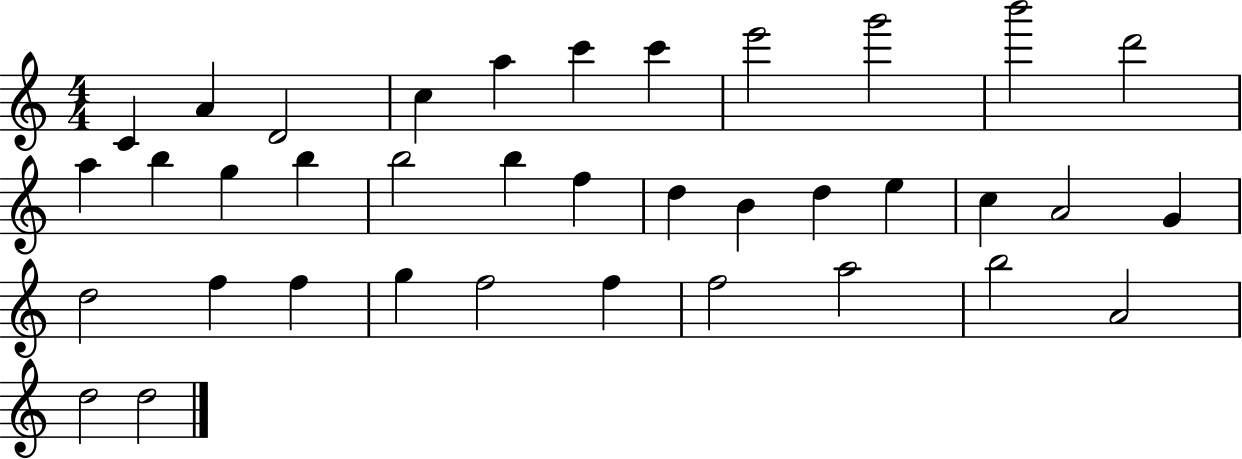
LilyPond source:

{
  \clef treble
  \numericTimeSignature
  \time 4/4
  \key c \major
  c'4 a'4 d'2 | c''4 a''4 c'''4 c'''4 | e'''2 g'''2 | b'''2 d'''2 | \break a''4 b''4 g''4 b''4 | b''2 b''4 f''4 | d''4 b'4 d''4 e''4 | c''4 a'2 g'4 | \break d''2 f''4 f''4 | g''4 f''2 f''4 | f''2 a''2 | b''2 a'2 | \break d''2 d''2 | \bar "|."
}